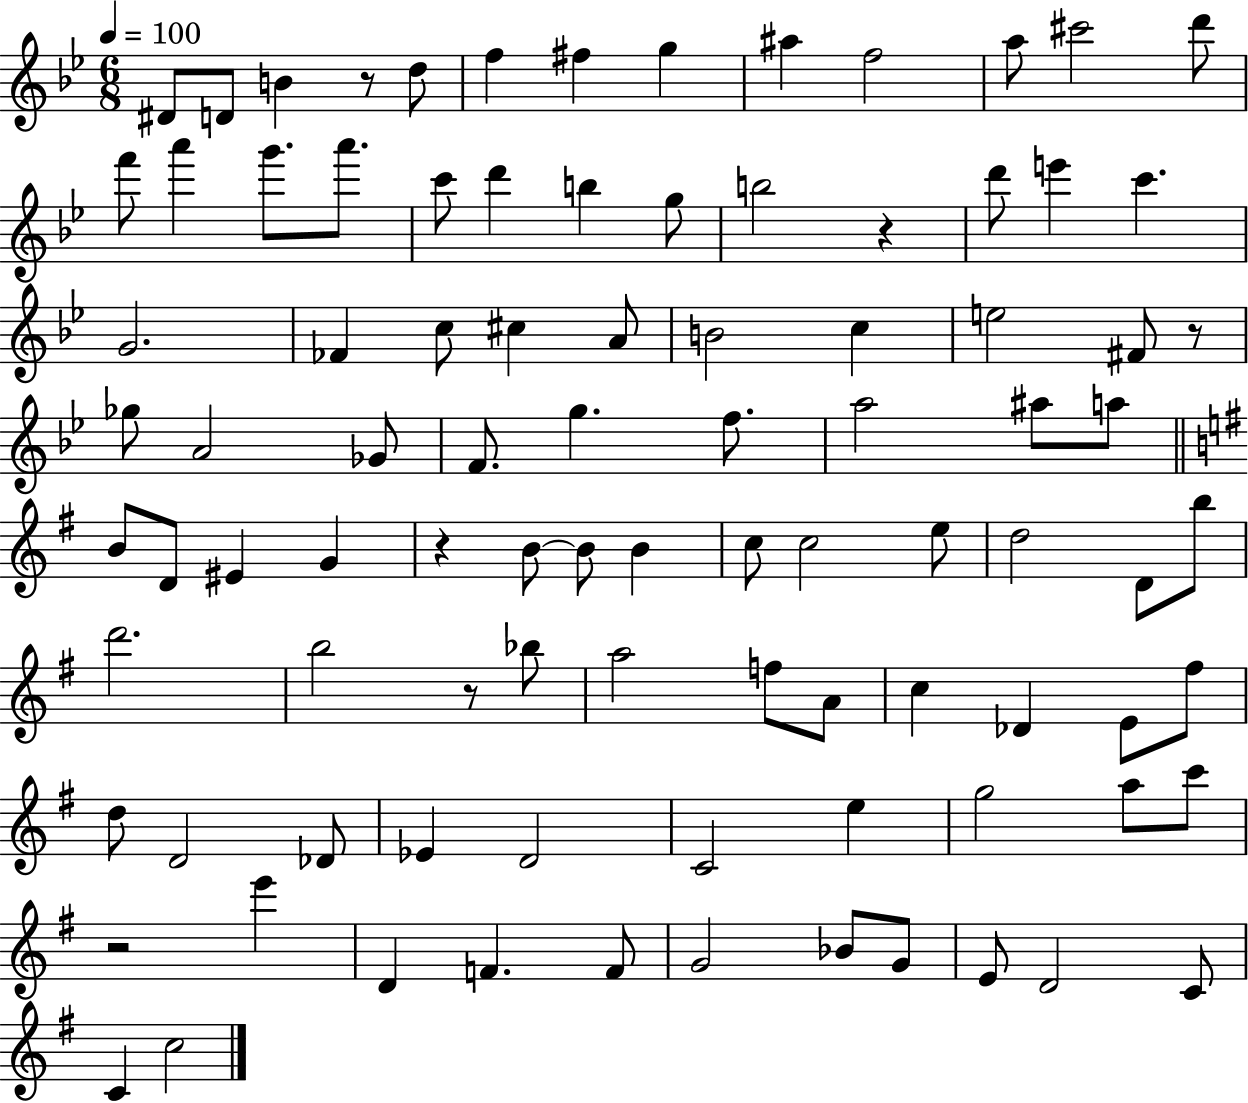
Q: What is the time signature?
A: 6/8